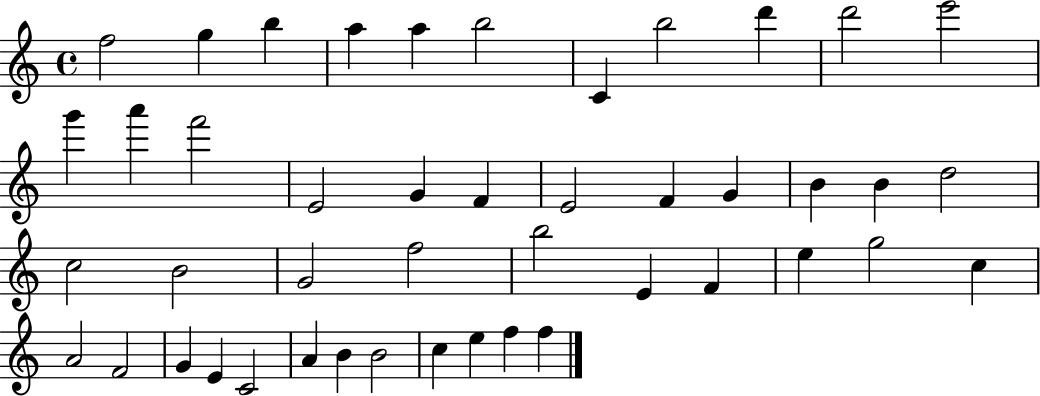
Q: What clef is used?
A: treble